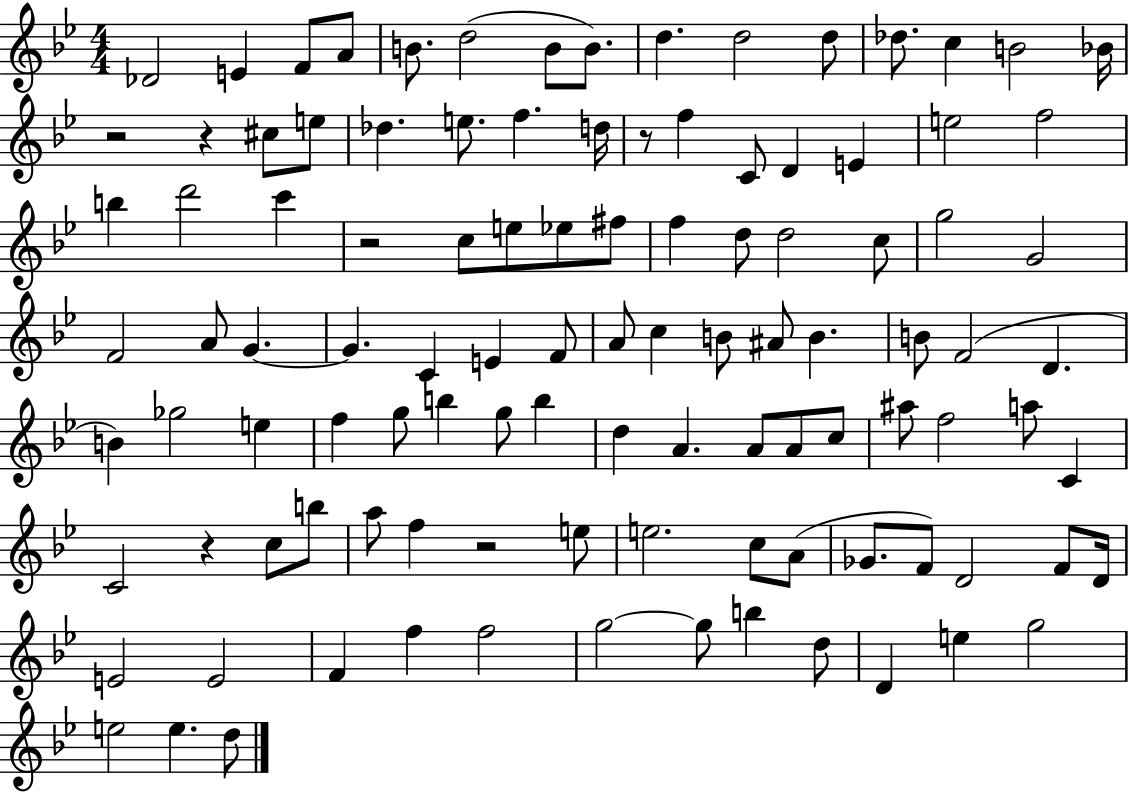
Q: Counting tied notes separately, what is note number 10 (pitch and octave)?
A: D5